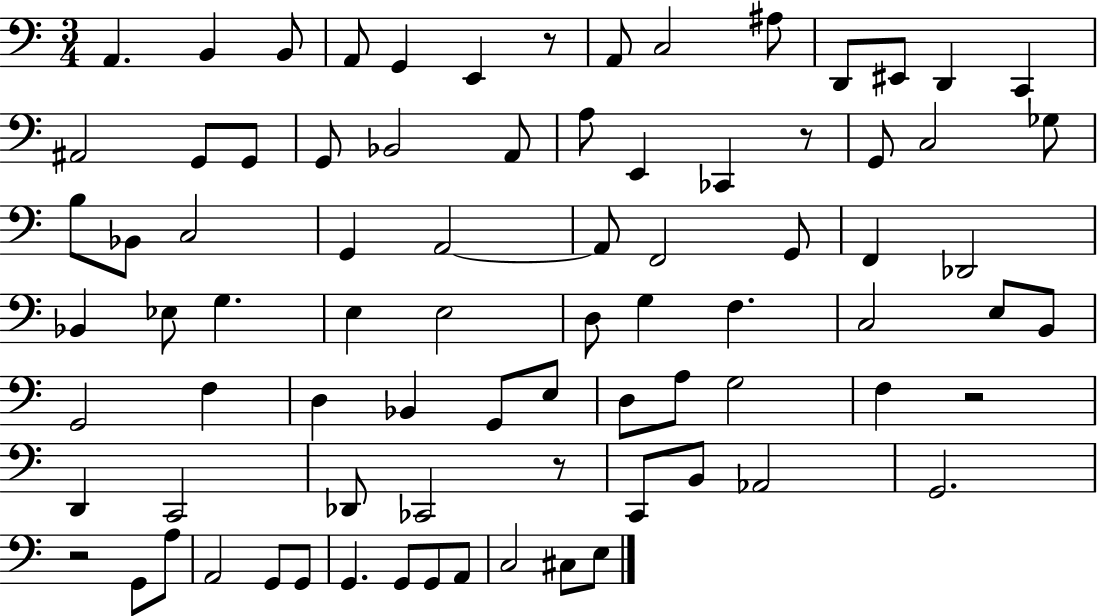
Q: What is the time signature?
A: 3/4